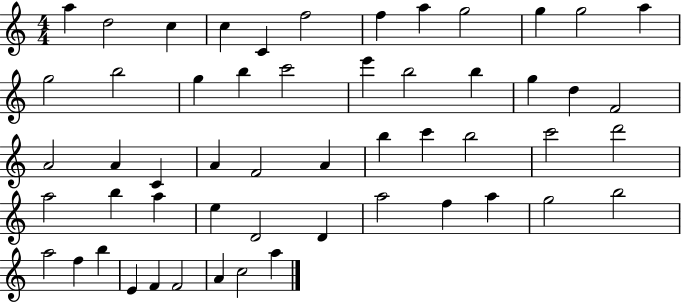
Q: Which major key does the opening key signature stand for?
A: C major